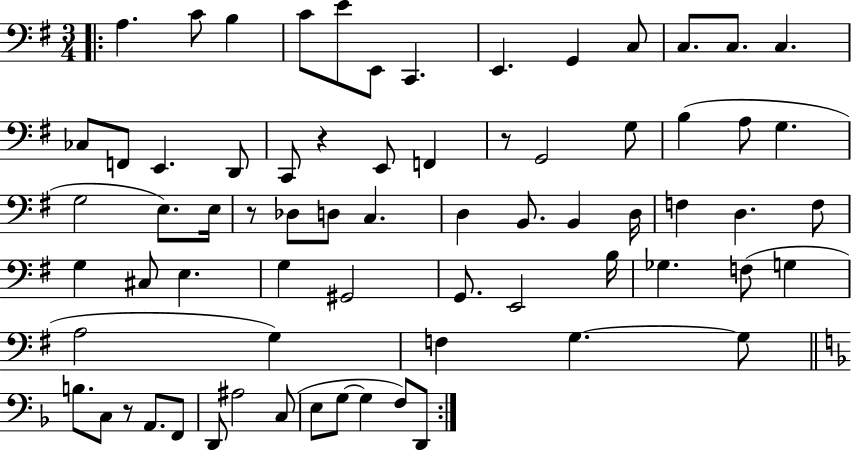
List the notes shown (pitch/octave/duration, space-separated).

A3/q. C4/e B3/q C4/e E4/e E2/e C2/q. E2/q. G2/q C3/e C3/e. C3/e. C3/q. Cb3/e F2/e E2/q. D2/e C2/e R/q E2/e F2/q R/e G2/h G3/e B3/q A3/e G3/q. G3/h E3/e. E3/s R/e Db3/e D3/e C3/q. D3/q B2/e. B2/q D3/s F3/q D3/q. F3/e G3/q C#3/e E3/q. G3/q G#2/h G2/e. E2/h B3/s Gb3/q. F3/e G3/q A3/h G3/q F3/q G3/q. G3/e B3/e. C3/e R/e A2/e. F2/e D2/e A#3/h C3/e E3/e G3/e G3/q F3/e D2/e